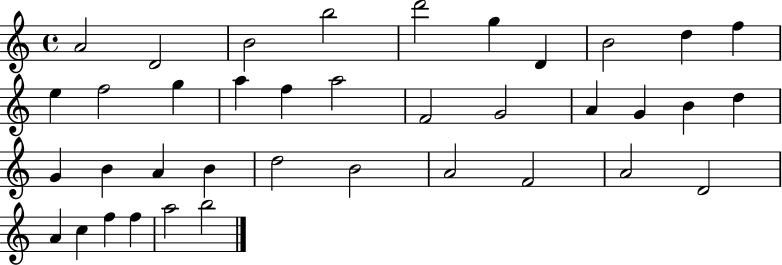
{
  \clef treble
  \time 4/4
  \defaultTimeSignature
  \key c \major
  a'2 d'2 | b'2 b''2 | d'''2 g''4 d'4 | b'2 d''4 f''4 | \break e''4 f''2 g''4 | a''4 f''4 a''2 | f'2 g'2 | a'4 g'4 b'4 d''4 | \break g'4 b'4 a'4 b'4 | d''2 b'2 | a'2 f'2 | a'2 d'2 | \break a'4 c''4 f''4 f''4 | a''2 b''2 | \bar "|."
}